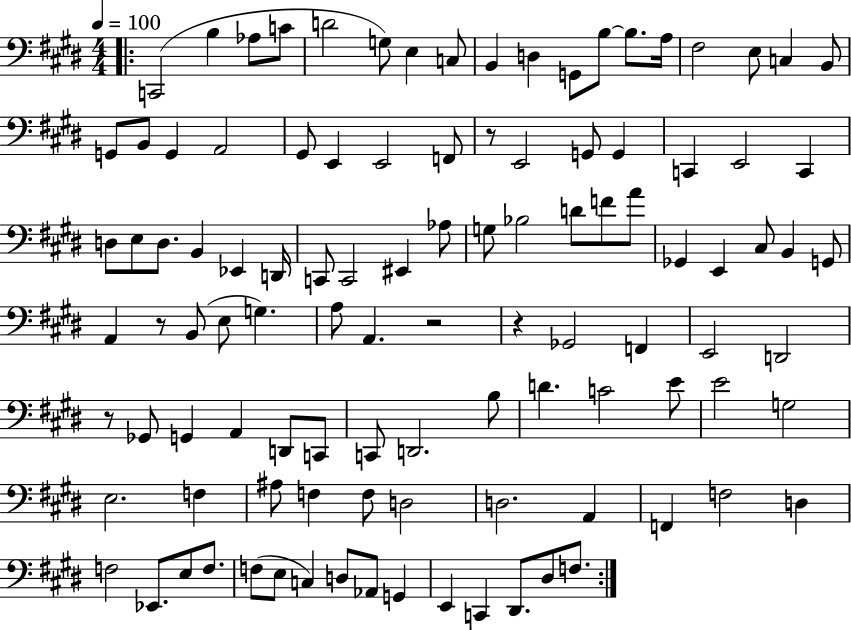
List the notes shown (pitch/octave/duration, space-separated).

C2/h B3/q Ab3/e C4/e D4/h G3/e E3/q C3/e B2/q D3/q G2/e B3/e B3/e. A3/s F#3/h E3/e C3/q B2/e G2/e B2/e G2/q A2/h G#2/e E2/q E2/h F2/e R/e E2/h G2/e G2/q C2/q E2/h C2/q D3/e E3/e D3/e. B2/q Eb2/q D2/s C2/e C2/h E#2/q Ab3/e G3/e Bb3/h D4/e F4/e A4/e Gb2/q E2/q C#3/e B2/q G2/e A2/q R/e B2/e E3/e G3/q. A3/e A2/q. R/h R/q Gb2/h F2/q E2/h D2/h R/e Gb2/e G2/q A2/q D2/e C2/e C2/e D2/h. B3/e D4/q. C4/h E4/e E4/h G3/h E3/h. F3/q A#3/e F3/q F3/e D3/h D3/h. A2/q F2/q F3/h D3/q F3/h Eb2/e. E3/e F3/e. F3/e E3/e C3/q D3/e Ab2/e G2/q E2/q C2/q D#2/e. D#3/e F3/e.